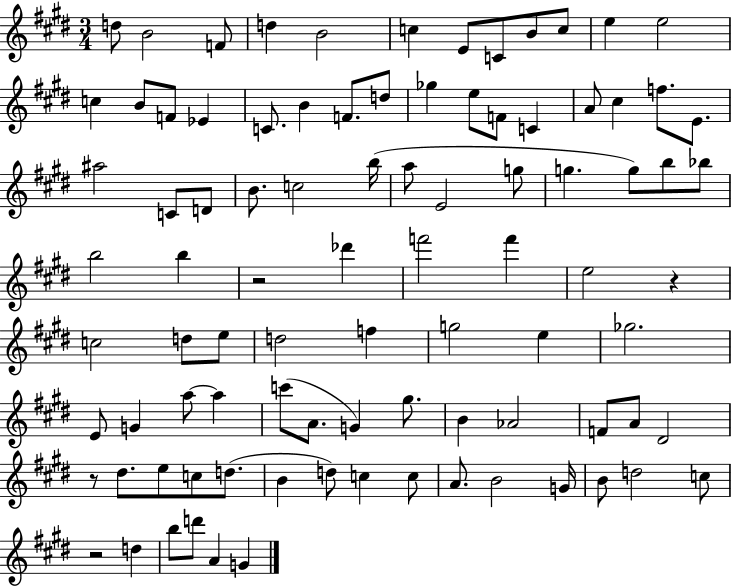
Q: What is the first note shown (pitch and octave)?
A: D5